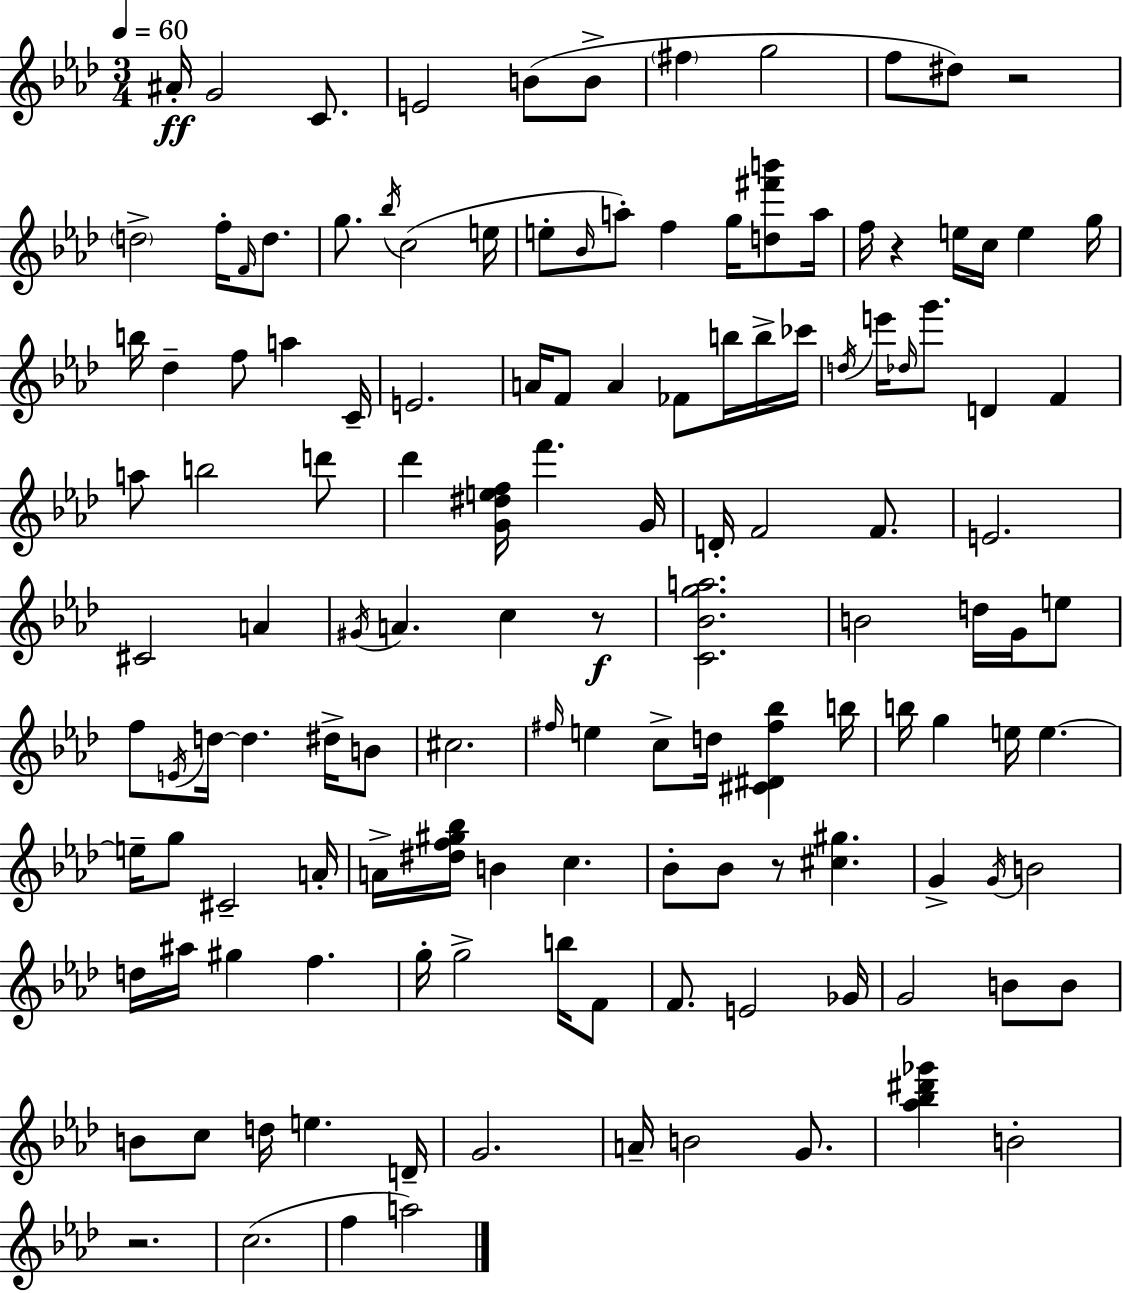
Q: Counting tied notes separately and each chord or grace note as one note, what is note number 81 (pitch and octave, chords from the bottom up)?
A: D5